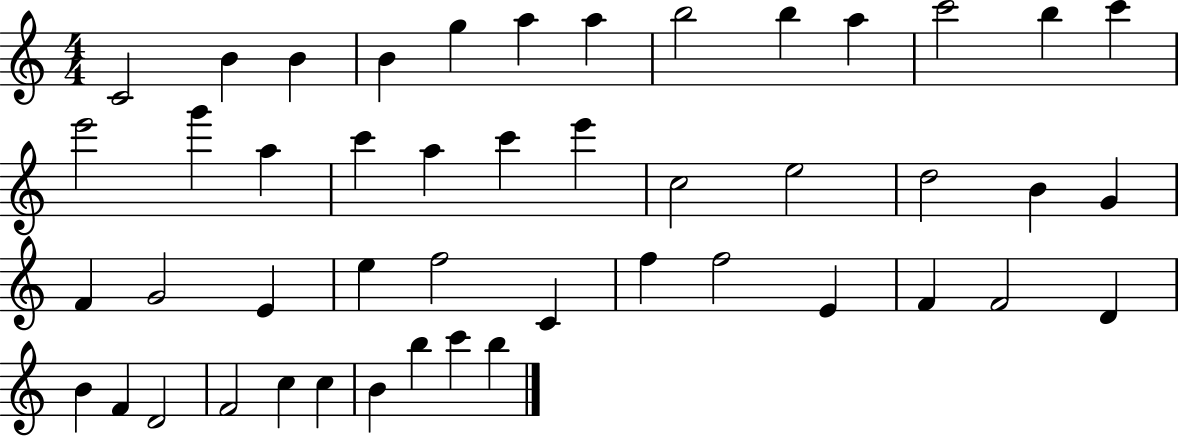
X:1
T:
M:4/4
L:1/8
K:C
C4 B2 B2 | B2 g2 a2 a2 | b4 b2 a2 | c'4 b2 c'2 |
e'4 g'2 a2 | c'2 a2 c'2 e'2 | c4 e4 | d4 B2 G2 |
F2 G4 E2 | e2 f4 C2 | f2 f4 E2 | F2 F4 D2 |
B2 F2 D4 | F4 c2 c2 | B2 b2 c'2 b2 |]